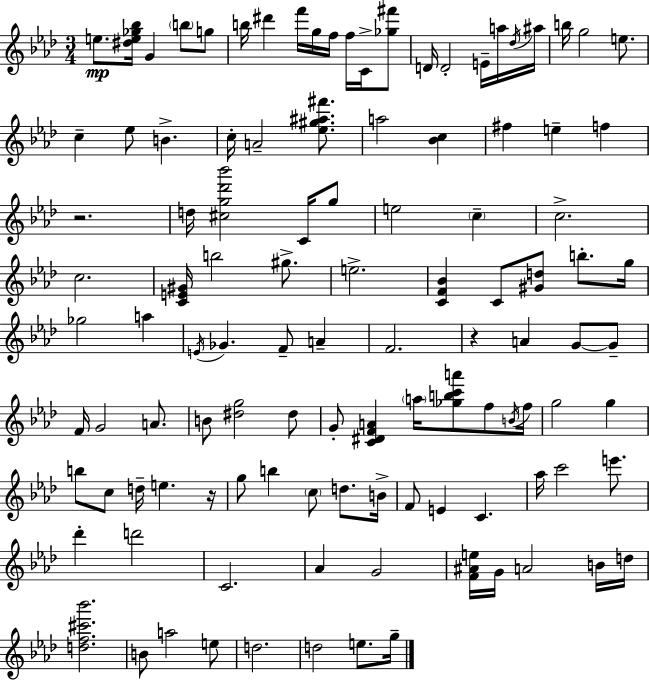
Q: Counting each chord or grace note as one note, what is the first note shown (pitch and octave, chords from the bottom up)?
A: E5